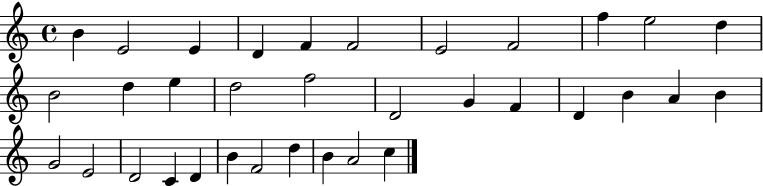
X:1
T:
M:C
L:1/8
K:C
B2 E4 E2 | D2 F2 F4 | E4 F4 | f2 e4 d2 |
B4 d2 e2 | d4 f4 | D4 G2 F2 | D2 B2 A2 B2 |
G4 E4 | D4 C2 D2 | B2 F4 d2 | B2 A4 c2 |]